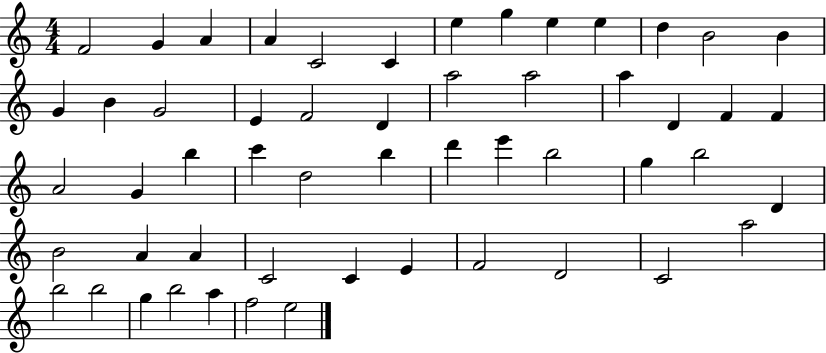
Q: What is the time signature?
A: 4/4